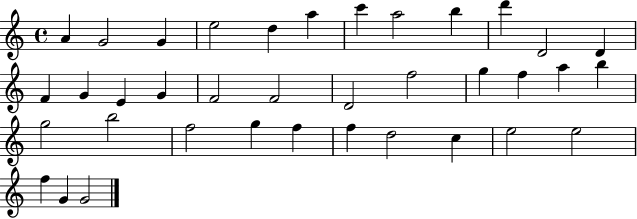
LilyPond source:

{
  \clef treble
  \time 4/4
  \defaultTimeSignature
  \key c \major
  a'4 g'2 g'4 | e''2 d''4 a''4 | c'''4 a''2 b''4 | d'''4 d'2 d'4 | \break f'4 g'4 e'4 g'4 | f'2 f'2 | d'2 f''2 | g''4 f''4 a''4 b''4 | \break g''2 b''2 | f''2 g''4 f''4 | f''4 d''2 c''4 | e''2 e''2 | \break f''4 g'4 g'2 | \bar "|."
}